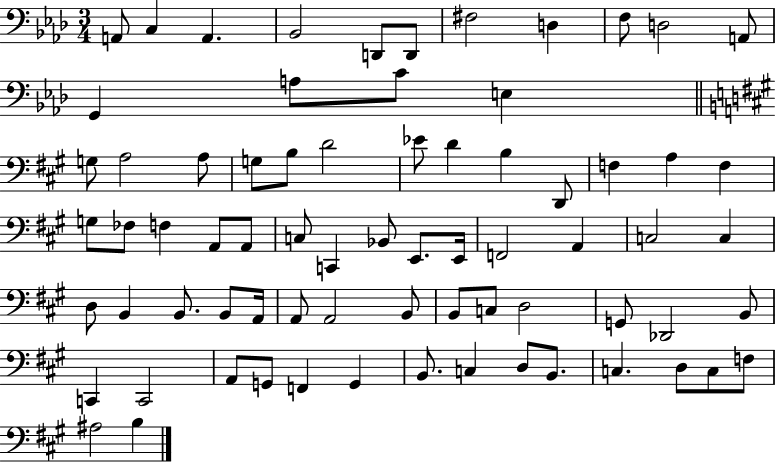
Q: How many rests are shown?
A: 0